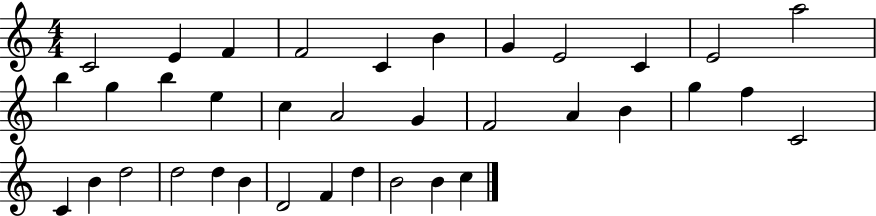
{
  \clef treble
  \numericTimeSignature
  \time 4/4
  \key c \major
  c'2 e'4 f'4 | f'2 c'4 b'4 | g'4 e'2 c'4 | e'2 a''2 | \break b''4 g''4 b''4 e''4 | c''4 a'2 g'4 | f'2 a'4 b'4 | g''4 f''4 c'2 | \break c'4 b'4 d''2 | d''2 d''4 b'4 | d'2 f'4 d''4 | b'2 b'4 c''4 | \break \bar "|."
}